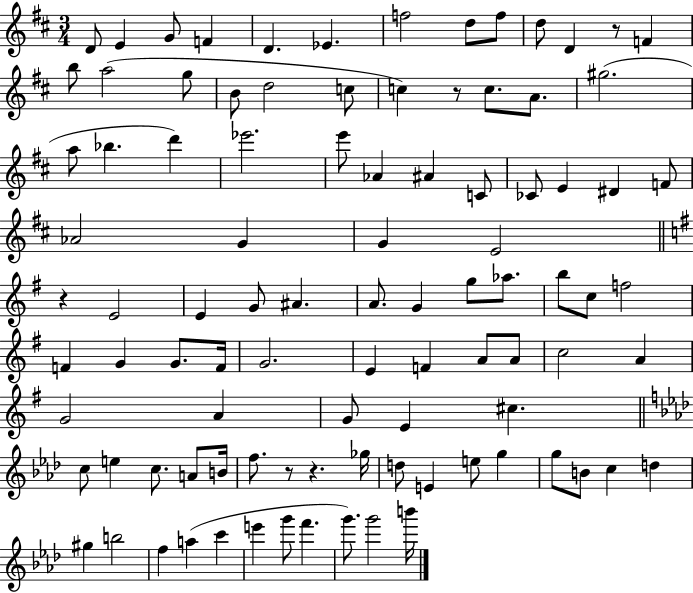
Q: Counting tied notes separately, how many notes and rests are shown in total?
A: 96